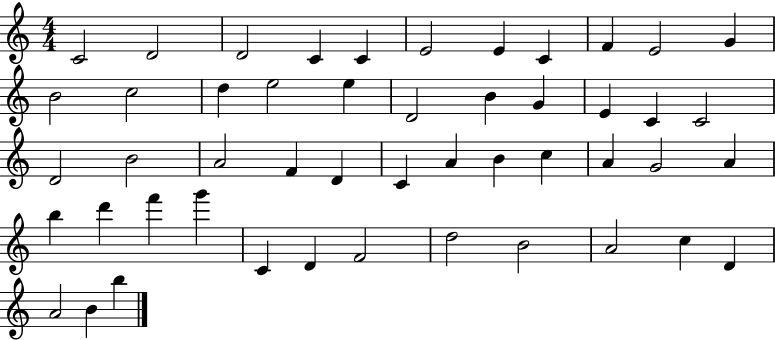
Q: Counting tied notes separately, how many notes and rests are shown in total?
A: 49